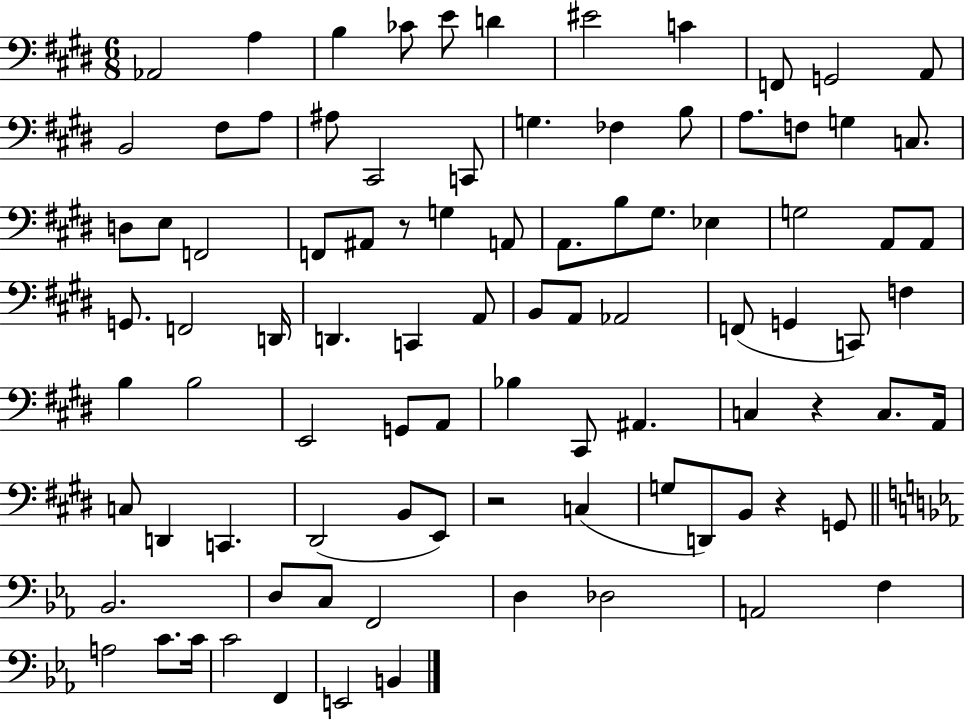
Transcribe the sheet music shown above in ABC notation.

X:1
T:
M:6/8
L:1/8
K:E clef=bass
_A,,4 =A,2 | B,2 _C E =D2 | ^E4 =C2 | =F,, =G,,4 A,, |
B,,4 F, A, | ^A, C,,4 =C,, | =G,3 _F,2 B, | A,3/2 =F, =G,2 =C,3/2 |
=D, E, =F,,4 | =F,, ^A,, z =G,2 =A,, | A,,3/2 B, G,3/2 _E,2 | =G,4 A,, A,, |
=G,,3/2 =F,,4 =D,,/2 | =D,,3 =C,,2 A,, | B,, A,, _A,,4 | (=F,, =G,,2 =C,,) =F,2 |
B,2 B,4 | E,,4 =G,, A,, | _B,2 C,, ^A,,3 | =C,2 z2 =C,3/2 A,,/2 |
=C, =D,,2 =C,,3 | (D,,4 B,, E,,) | z4 (=C,2 | =G, =D,,) B,, z2 =G,, ||
K:Cm clef=bass
B,,6 | D, C, F,,4 | D,2 _D,4 | =A,,4 F,2 |
=A,4 C3/2 C/2 | C4 F,,2 | =E,,4 =B,,2 |]